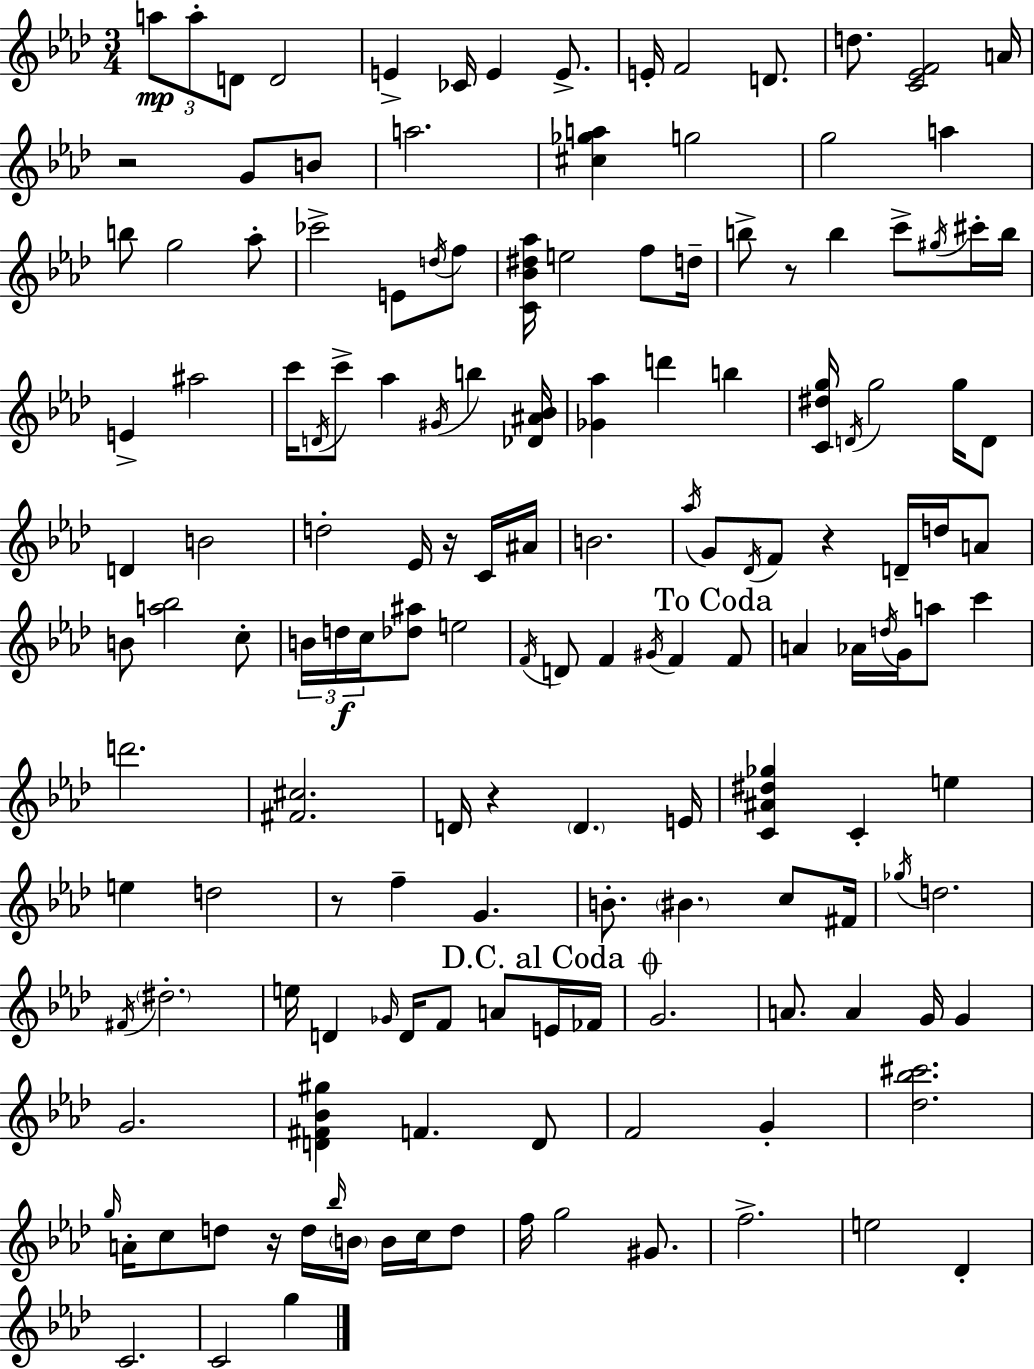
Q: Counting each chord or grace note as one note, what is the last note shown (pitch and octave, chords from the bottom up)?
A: G5